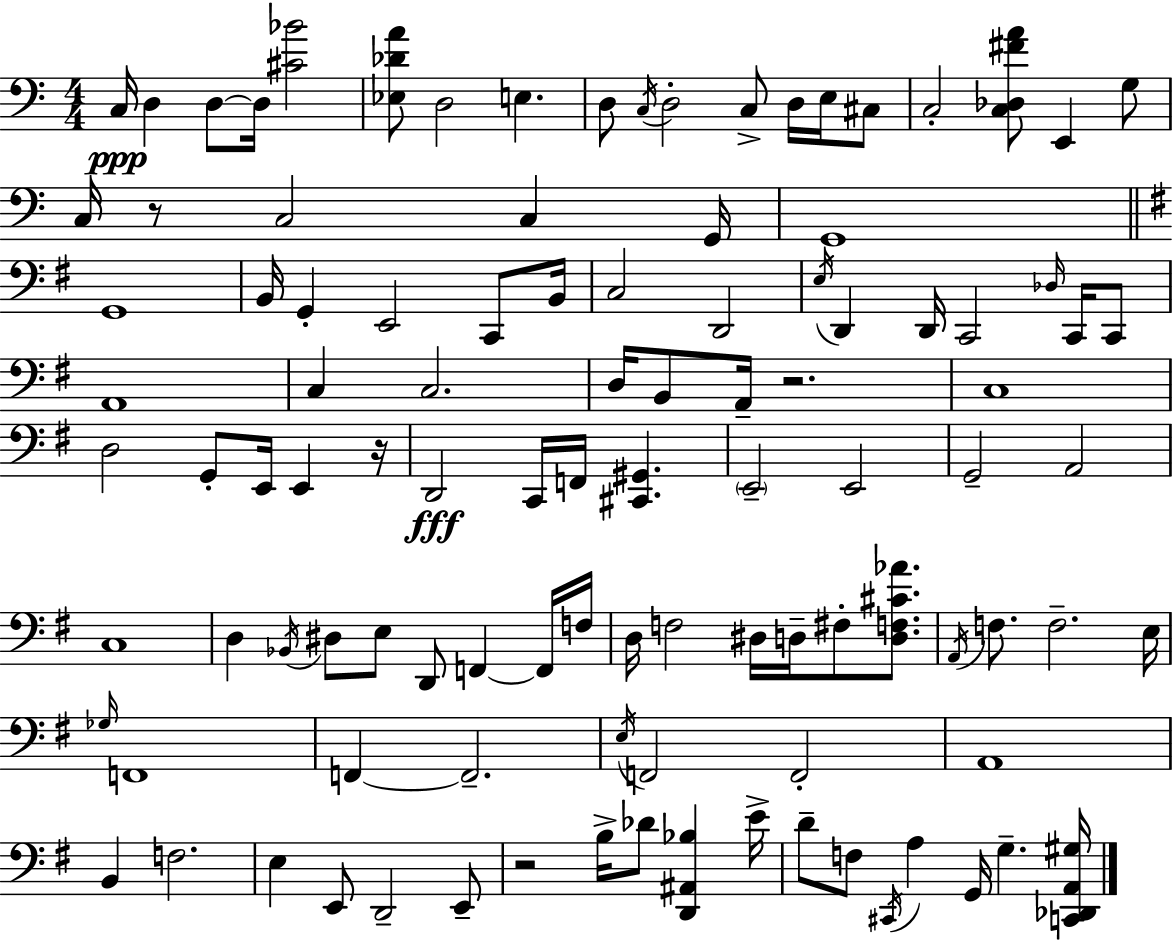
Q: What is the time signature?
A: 4/4